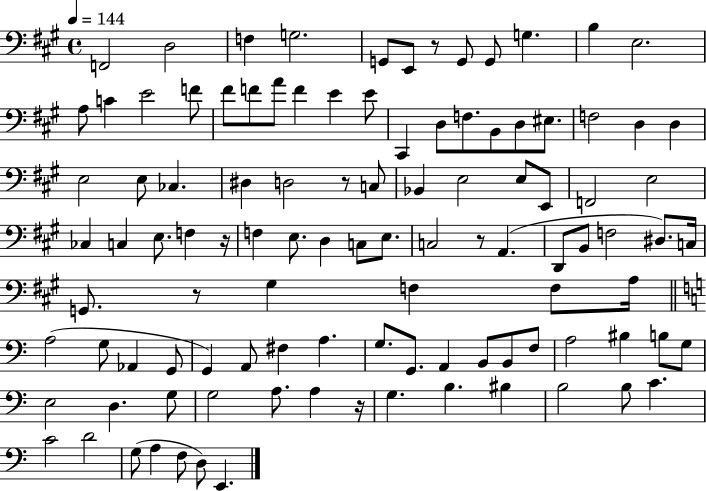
{
  \clef bass
  \time 4/4
  \defaultTimeSignature
  \key a \major
  \tempo 4 = 144
  f,2 d2 | f4 g2. | g,8 e,8 r8 g,8 g,8 g4. | b4 e2. | \break a8 c'4 e'2 f'8 | fis'8 f'8 a'8 f'4 e'4 e'8 | cis,4 d8 f8. b,8 d8 eis8. | f2 d4 d4 | \break e2 e8 ces4. | dis4 d2 r8 c8 | bes,4 e2 e8 e,8 | f,2 e2 | \break ces4 c4 e8. f4 r16 | f4 e8. d4 c8 e8. | c2 r8 a,4.( | d,8 b,8 f2 dis8.) c16 | \break g,8. r8 gis4 f4 f8 a16 | \bar "||" \break \key a \minor a2( g8 aes,4 g,8 | g,4) a,8 fis4 a4. | g8. g,8. a,4 b,8 b,8 f8 | a2 bis4 b8 g8 | \break e2 d4. g8 | g2 a8. a4 r16 | g4. b4. bis4 | b2 b8 c'4. | \break c'2 d'2 | g8( a4 f8 d8) e,4. | \bar "|."
}